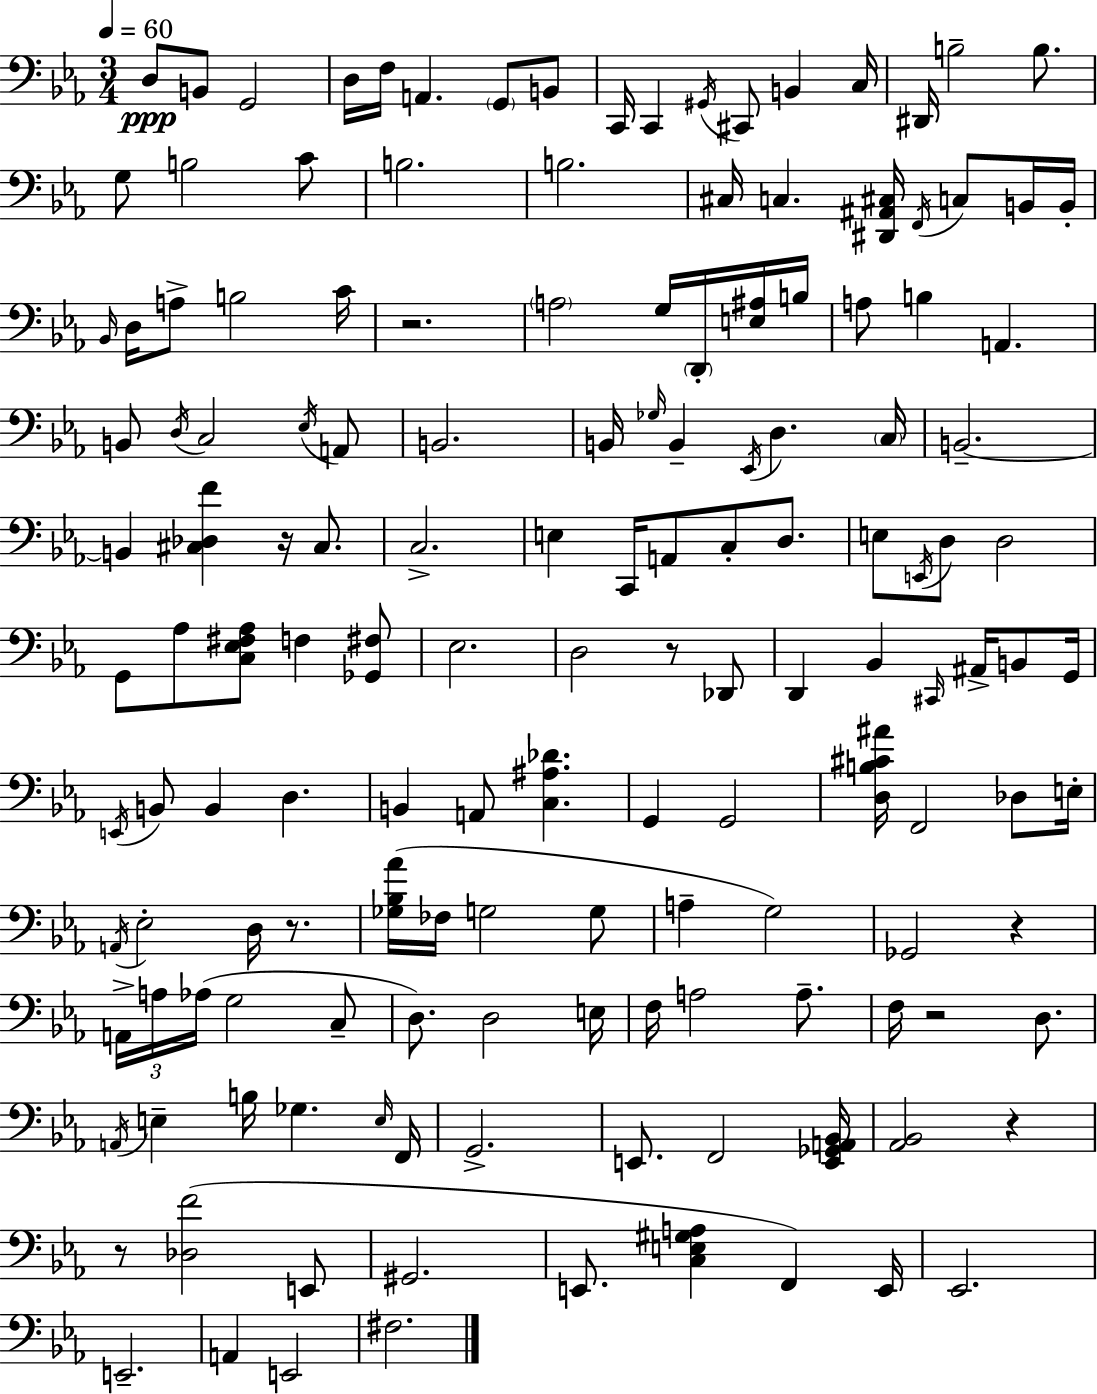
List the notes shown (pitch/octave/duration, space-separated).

D3/e B2/e G2/h D3/s F3/s A2/q. G2/e B2/e C2/s C2/q {G#2/s} C#2/e B2/q C3/s D#2/s B3/h B3/e. G3/e B3/h C4/e B3/h. B3/h. C#3/s C3/q. [D#2,A#2,C#3]/s {F2/s} C3/e B2/s B2/s {Bb2/s} D3/s A3/e B3/h C4/s R/h. A3/h G3/s D2/s [E3,A#3]/s B3/s A3/e B3/q A2/q. B2/e {D3/s} C3/h {Eb3/s} A2/e B2/h. B2/s {Gb3/s} B2/q {Eb2/s} D3/q. C3/s B2/h. B2/q [C#3,Db3,F4]/q R/s C#3/e. C3/h. E3/q C2/s A2/e C3/e D3/e. E3/e {E2/s} D3/e D3/h G2/e Ab3/e [C3,Eb3,F#3,Ab3]/e F3/q [Gb2,F#3]/e Eb3/h. D3/h R/e Db2/e D2/q Bb2/q {C#2/s} A#2/s B2/e G2/s {E2/s} B2/e B2/q D3/q. B2/q A2/e [C3,A#3,Db4]/q. G2/q G2/h [D3,B3,C#4,A#4]/s F2/h Db3/e E3/s {A2/s} Eb3/h D3/s R/e. [Gb3,Bb3,Ab4]/s Fb3/s G3/h G3/e A3/q G3/h Gb2/h R/q 3(A2/s A3/s Ab3/s) G3/h C3/e D3/e. D3/h E3/s F3/s A3/h A3/e. F3/s R/h D3/e. {A2/s} E3/q B3/s Gb3/q. {E3/s} F2/s G2/h. E2/e. F2/h [E2,Gb2,A2,Bb2]/s [Ab2,Bb2]/h R/q R/e [Db3,F4]/h E2/e G#2/h. E2/e. [C3,E3,G#3,A3]/q F2/q E2/s Eb2/h. E2/h. A2/q E2/h F#3/h.